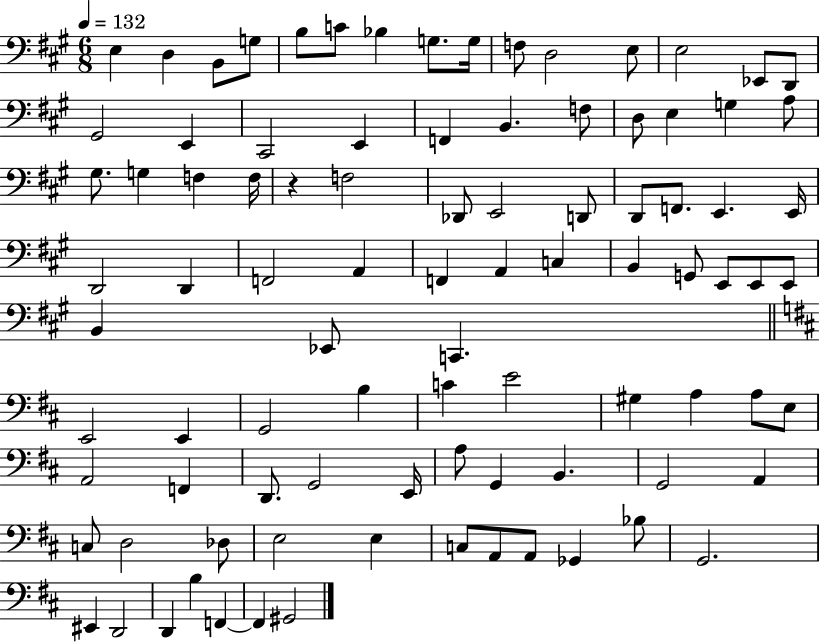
E3/q D3/q B2/e G3/e B3/e C4/e Bb3/q G3/e. G3/s F3/e D3/h E3/e E3/h Eb2/e D2/e G#2/h E2/q C#2/h E2/q F2/q B2/q. F3/e D3/e E3/q G3/q A3/e G#3/e. G3/q F3/q F3/s R/q F3/h Db2/e E2/h D2/e D2/e F2/e. E2/q. E2/s D2/h D2/q F2/h A2/q F2/q A2/q C3/q B2/q G2/e E2/e E2/e E2/e B2/q Eb2/e C2/q. E2/h E2/q G2/h B3/q C4/q E4/h G#3/q A3/q A3/e E3/e A2/h F2/q D2/e. G2/h E2/s A3/e G2/q B2/q. G2/h A2/q C3/e D3/h Db3/e E3/h E3/q C3/e A2/e A2/e Gb2/q Bb3/e G2/h. E#2/q D2/h D2/q B3/q F2/q F2/q G#2/h